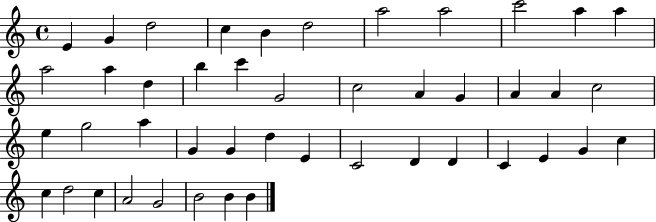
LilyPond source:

{
  \clef treble
  \time 4/4
  \defaultTimeSignature
  \key c \major
  e'4 g'4 d''2 | c''4 b'4 d''2 | a''2 a''2 | c'''2 a''4 a''4 | \break a''2 a''4 d''4 | b''4 c'''4 g'2 | c''2 a'4 g'4 | a'4 a'4 c''2 | \break e''4 g''2 a''4 | g'4 g'4 d''4 e'4 | c'2 d'4 d'4 | c'4 e'4 g'4 c''4 | \break c''4 d''2 c''4 | a'2 g'2 | b'2 b'4 b'4 | \bar "|."
}